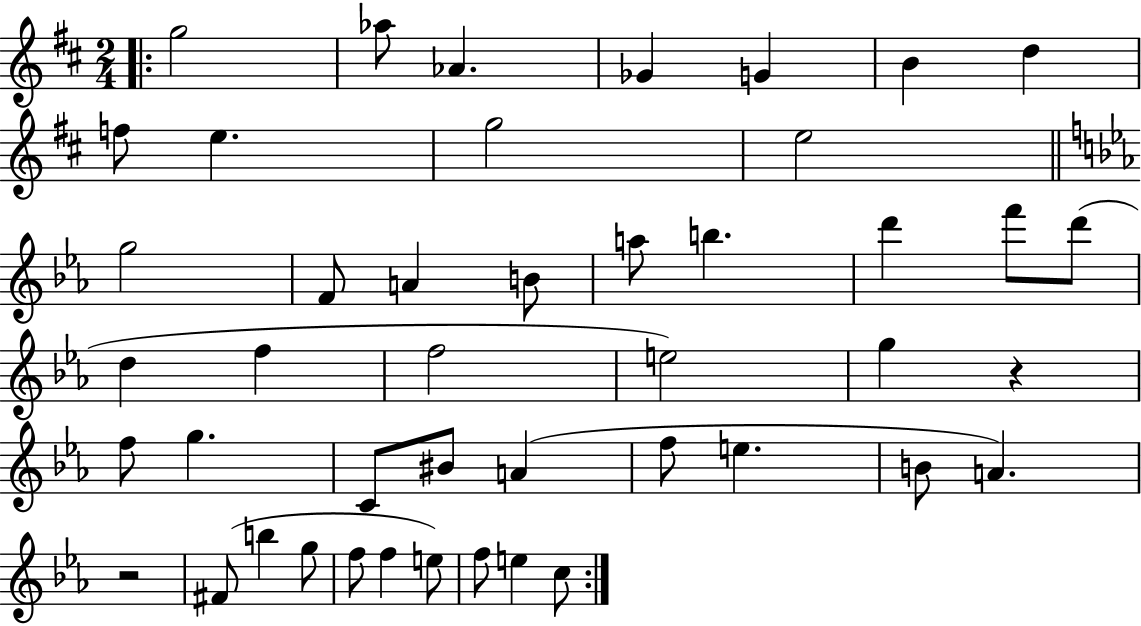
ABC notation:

X:1
T:
M:2/4
L:1/8
K:D
|: g4 | _a _A3 | _G2 =G2 | B2 d2 |
=f e3 | g4 | e4 ||
K:Eb
g4 | F =A2 =B | =a =b3 | d'2 f' (d' |
d2 f2 | f4 | =e4) | g2 z2 |
f g3 | C ^B (=A2 | f =e3 | =B =A3) |
z4 | (^F =b2 g | f f2 =e) | f =e2 c :|